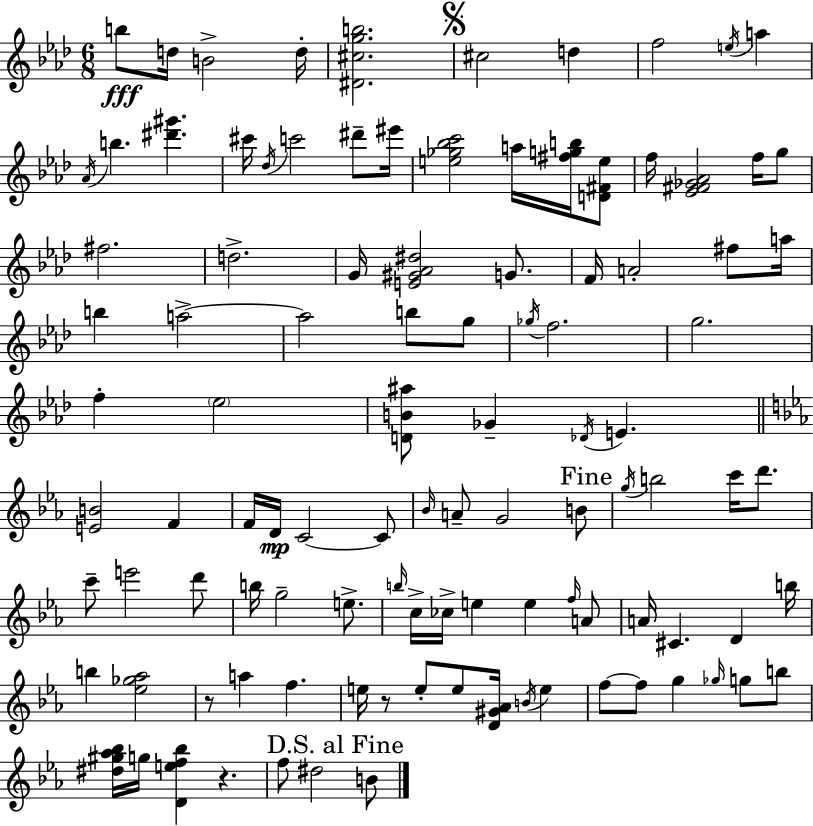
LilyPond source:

{
  \clef treble
  \numericTimeSignature
  \time 6/8
  \key aes \major
  b''8\fff d''16 b'2-> d''16-. | <dis' cis'' g'' b''>2. | \mark \markup { \musicglyph "scripts.segno" } cis''2 d''4 | f''2 \acciaccatura { e''16 } a''4 | \break \acciaccatura { aes'16 } b''4. <dis''' gis'''>4. | cis'''16 \acciaccatura { des''16 } c'''2 dis'''8-- eis'''16 | <e'' ges'' bes'' c'''>2 a''16 <fis'' g'' b''>16 <d' fis' e''>8 | f''16 <ees' fis' ges' aes'>2 f''16 g''8 | \break fis''2. | d''2.-> | g'16 <e' gis' aes' dis''>2 g'8. | f'16 a'2-. fis''8 a''16 | \break b''4 a''2->~ | a''2 b''8 g''8 | \acciaccatura { ges''16 } f''2. | g''2. | \break f''4-. \parenthesize ees''2 | <d' b' ais''>8 ges'4-- \acciaccatura { des'16 } e'4. | \bar "||" \break \key c \minor <e' b'>2 f'4 | f'16 d'16\mp c'2~ c'8 | \grace { bes'16 } a'8-- g'2 b'8 | \once \override Score.RehearsalMark.break-visibility = #begin-of-line-invisible \once \override Score.RehearsalMark.self-alignment-X = #RIGHT \mark "Fine" \acciaccatura { g''16 } b''2 c'''16 d'''8. | \break c'''8-- e'''2 d'''8 | b''16 g''2-- e''8.-> | \grace { b''16 } c''16-> ces''16-> e''4 e''4 \grace { f''16 } a'8 | a'16 cis'4. d'4 b''16 | \break b''4 <ees'' ges'' aes''>2 | r8 a''4 f''4. | e''16 r8 e''8-. e''8 <d' gis' aes'>16 \acciaccatura { b'16 } e''4 | f''8~ f''8 g''4 \grace { ges''16 } g''8 b''8 | \break <dis'' gis'' aes'' bes''>16 g''16 <d' e'' f'' bes''>4 r4. | f''8 dis''2 b'8 | \once \override Score.RehearsalMark.break-visibility = #begin-of-line-invisible \once \override Score.RehearsalMark.self-alignment-X = #RIGHT \mark "D.S. al Fine" \bar "|."
}